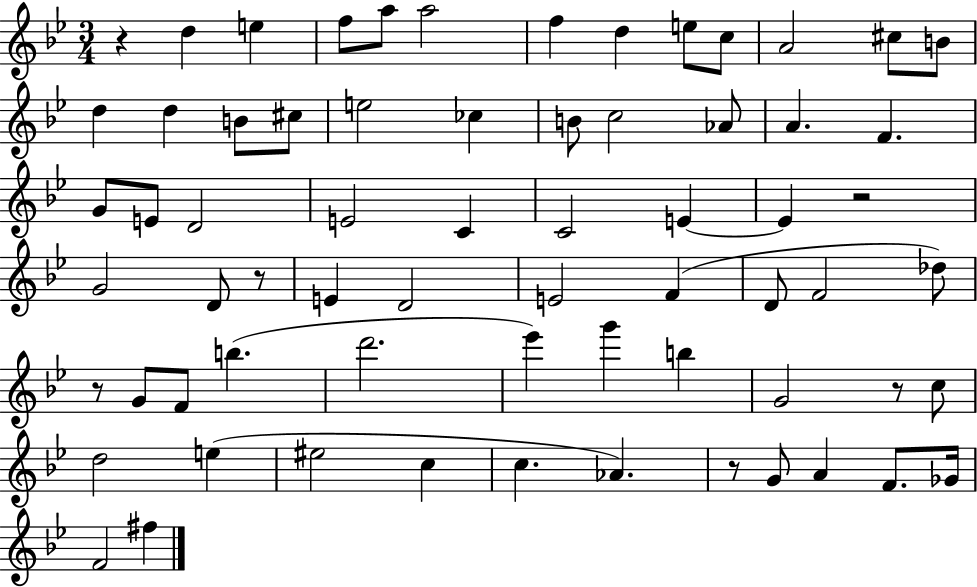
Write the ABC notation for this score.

X:1
T:
M:3/4
L:1/8
K:Bb
z2 d2 =e2 | f a a4 | f2 d2 =e c | A4 ^c =B |
d2 d2 =B ^c | =e4 _c2 | =B c4 _A | A3 F3 |
G =E D4 | =E4 C2 | C4 =E2- | =E2 z4 |
G4 D z | =E2 D4 | =E4 (F2 | D F4 _d) |
z G F (=b3 | d'6 | e'2) g'2 =b2 | G4 z c |
d4 (=e2 | ^e4 c2 | c3 _A3) | z G A2 F3/2 _G/2 |
F4 ^f2 |]